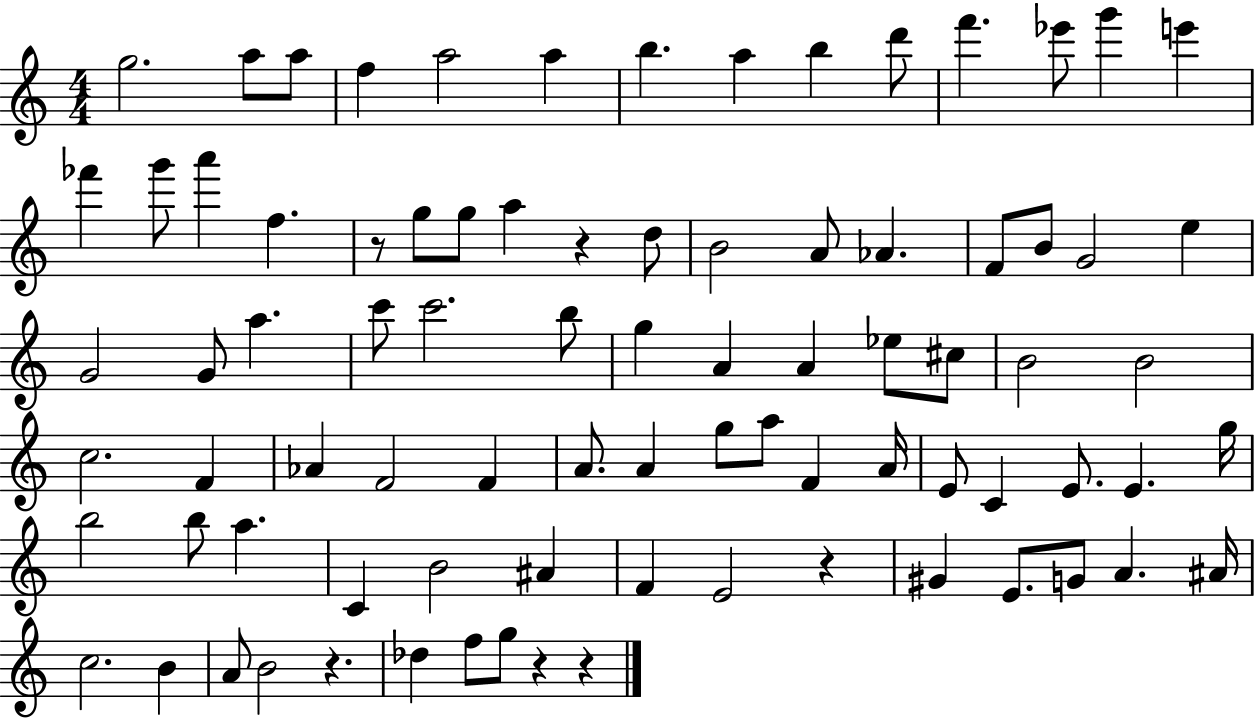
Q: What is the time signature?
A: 4/4